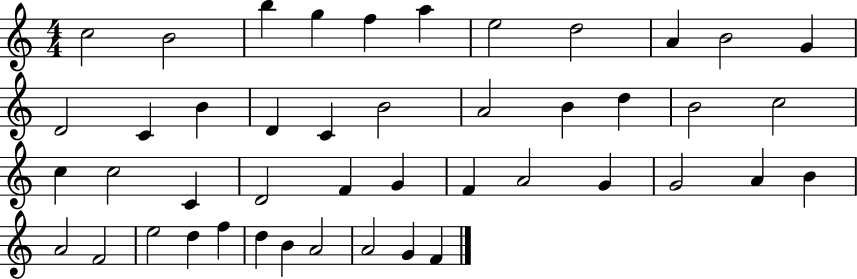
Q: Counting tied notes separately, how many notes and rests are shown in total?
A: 45